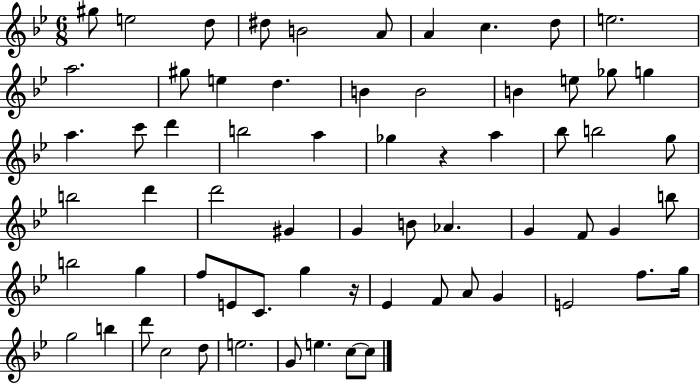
{
  \clef treble
  \numericTimeSignature
  \time 6/8
  \key bes \major
  gis''8 e''2 d''8 | dis''8 b'2 a'8 | a'4 c''4. d''8 | e''2. | \break a''2. | gis''8 e''4 d''4. | b'4 b'2 | b'4 e''8 ges''8 g''4 | \break a''4. c'''8 d'''4 | b''2 a''4 | ges''4 r4 a''4 | bes''8 b''2 g''8 | \break b''2 d'''4 | d'''2 gis'4 | g'4 b'8 aes'4. | g'4 f'8 g'4 b''8 | \break b''2 g''4 | f''8 e'8 c'8. g''4 r16 | ees'4 f'8 a'8 g'4 | e'2 f''8. g''16 | \break g''2 b''4 | d'''8 c''2 d''8 | e''2. | g'8 e''4. c''8~ c''8 | \break \bar "|."
}